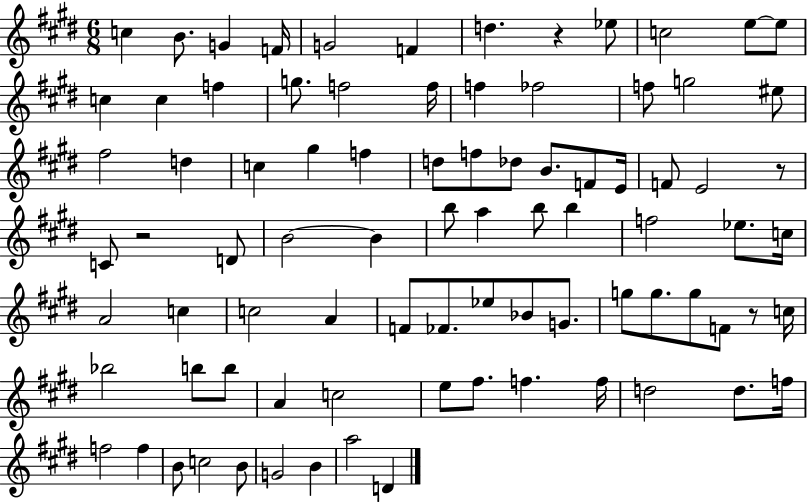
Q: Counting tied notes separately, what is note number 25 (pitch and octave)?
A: C5